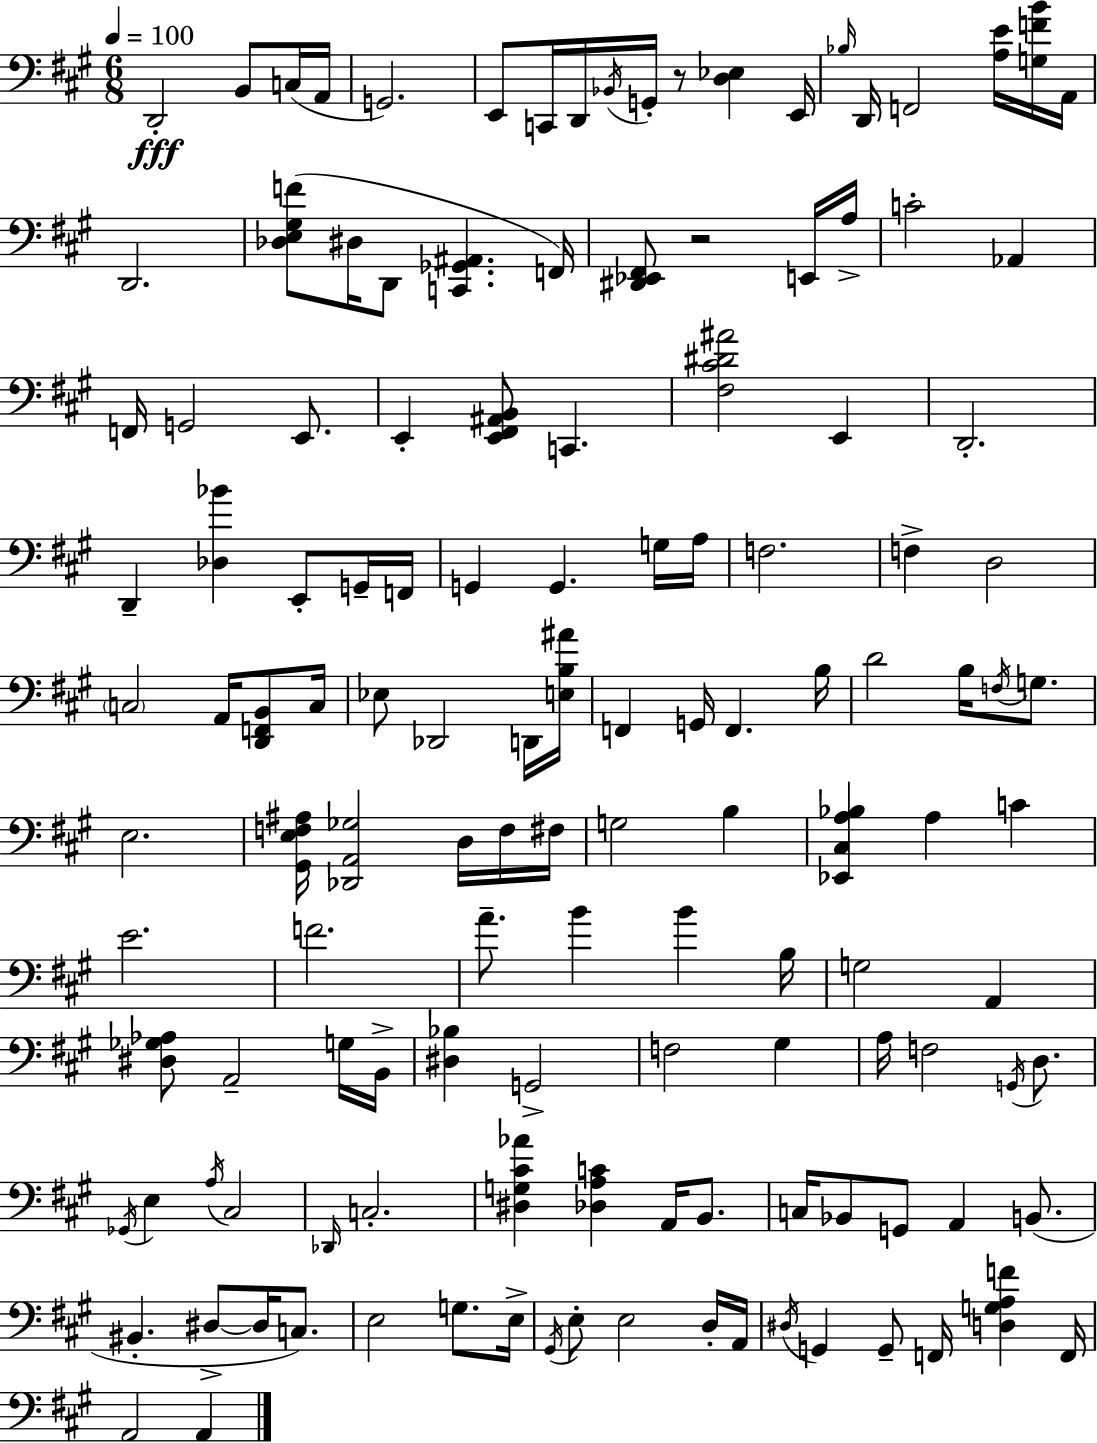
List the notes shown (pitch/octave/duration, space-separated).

D2/h B2/e C3/s A2/s G2/h. E2/e C2/s D2/s {Bb2/s} G2/s R/e [D3,Eb3]/q E2/s {Bb3/s} D2/s F2/h [A3,E4]/s [G3,F4,B4]/s A2/s D2/h. [Db3,E3,G#3,F4]/e D#3/s D2/e [C2,Gb2,A#2]/q. F2/s [D#2,Eb2,F#2]/e R/h E2/s A3/s C4/h Ab2/q F2/s G2/h E2/e. E2/q [E2,F#2,A#2,B2]/e C2/q. [F#3,C#4,D#4,A#4]/h E2/q D2/h. D2/q [Db3,Bb4]/q E2/e G2/s F2/s G2/q G2/q. G3/s A3/s F3/h. F3/q D3/h C3/h A2/s [D2,F2,B2]/e C3/s Eb3/e Db2/h D2/s [E3,B3,A#4]/s F2/q G2/s F2/q. B3/s D4/h B3/s {F3/s} G3/e. E3/h. [G#2,E3,F3,A#3]/s [Db2,A2,Gb3]/h D3/s F3/s F#3/s G3/h B3/q [Eb2,C#3,A3,Bb3]/q A3/q C4/q E4/h. F4/h. A4/e. B4/q B4/q B3/s G3/h A2/q [D#3,Gb3,Ab3]/e A2/h G3/s B2/s [D#3,Bb3]/q G2/h F3/h G#3/q A3/s F3/h {G2/s} D3/e. {Gb2/s} E3/q {A3/s} C#3/h {Db2/s} C3/h. [D#3,G3,C#4,Ab4]/q [Db3,A3,C4]/q A2/s B2/e. C3/s Bb2/e G2/e A2/q B2/e. B#2/q. D#3/e D#3/s C3/e. E3/h G3/e. E3/s {G#2/s} E3/e E3/h D3/s A2/s {D#3/s} G2/q G2/e F2/s [D3,G3,A3,F4]/q F2/s A2/h A2/q